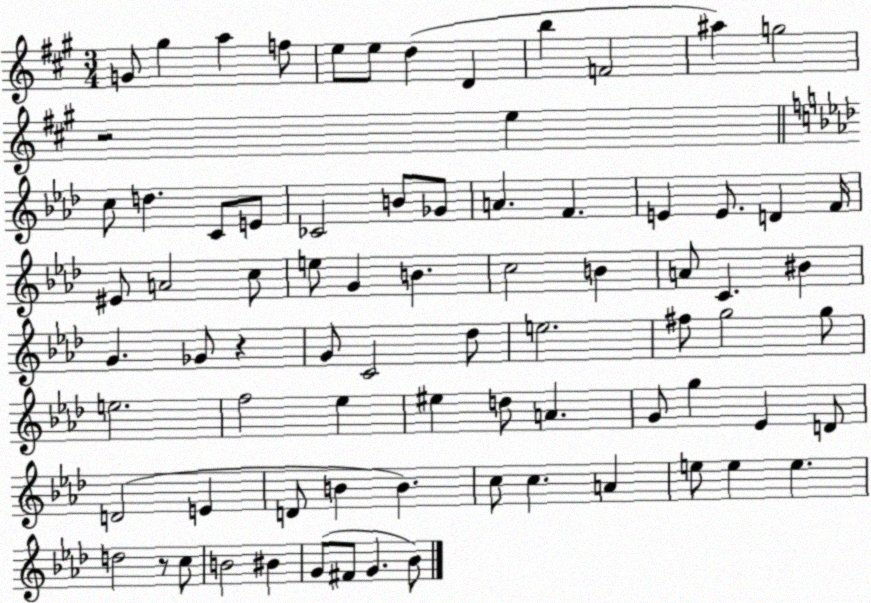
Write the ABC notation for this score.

X:1
T:
M:3/4
L:1/8
K:A
=G ^g2 a2 =f | e e (d2 D2 | b2 =F4 | ^a2) =g4 |
z4 e2 ||
K:Fm
c =d3 C =E | _C4 =B _G | =A3 F3 | =E2 =E3/2 =D2 F/2 |
^E =A4 c | =e G2 =B3 | c4 =B2 | =A C3 ^B2 |
G3 _G z2 | G C4 d | =e6 | ^f g4 g |
=e6 | f4 e2 | ^e2 =d =A3 | G g2 E2 =D |
(=D4 =E2 | =D =B2 =B3) | c c3 =A2 | =e =e2 =e3 |
=d4 z c | =B4 ^B2 | (G ^F G3 B) |]